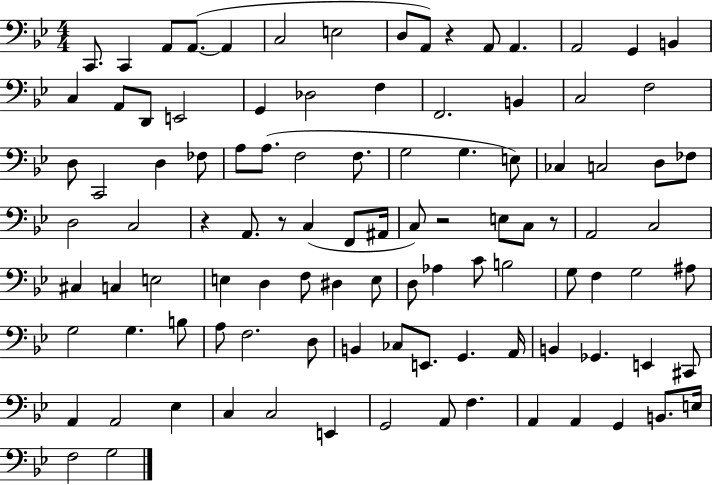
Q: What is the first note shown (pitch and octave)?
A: C2